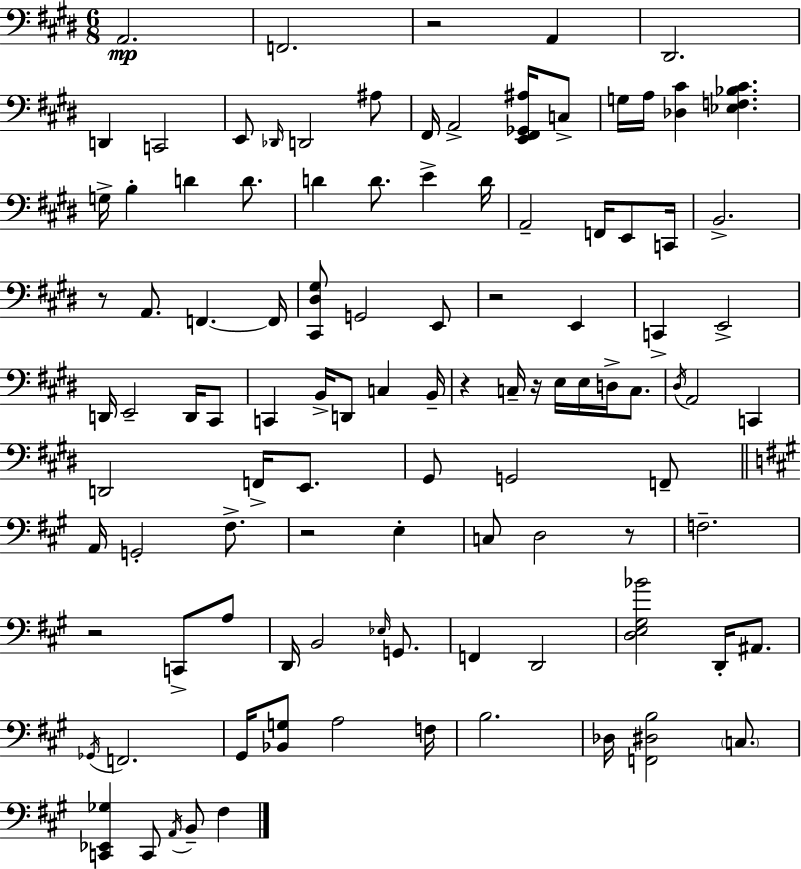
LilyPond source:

{
  \clef bass
  \numericTimeSignature
  \time 6/8
  \key e \major
  a,2.\mp | f,2. | r2 a,4 | dis,2. | \break d,4 c,2 | e,8 \grace { des,16 } d,2 ais8 | fis,16 a,2-> <e, fis, ges, ais>16 c8-> | g16 a16 <des cis'>4 <ees f bes cis'>4. | \break g16-> b4-. d'4 d'8. | d'4 d'8. e'4-> d'16 | a,2-- f,16 e,8 c,16 | b,2.-> | \break r8 a,8. f,4.~ f,16 | <cis, dis gis>8 g,2 e,8 | r2 e,4 | c,4-> e,2-> | \break d,16 e,2-- d,16 cis,8 | c,4 b,16-> d,8 c4 b,16-- | r4 c16-- r16 e16 e16 d16-> c8. | \acciaccatura { dis16 } a,2 c,4 | \break d,2 f,16-> e,8. | gis,8 g,2 f,8-- | \bar "||" \break \key a \major a,16 g,2-. fis8.-> | r2 e4-. | c8 d2 r8 | f2.-- | \break r2 c,8-> a8 | d,16 b,2 \grace { ees16 } g,8. | f,4 d,2 | <d e gis bes'>2 d,16-. ais,8. | \break \acciaccatura { ges,16 } f,2. | gis,16 <bes, g>8 a2 f16 | b2. | des16 <f, dis b>2 \parenthesize c8. | \break <c, ees, ges>4 c,8 \acciaccatura { a,16 } b,8-- fis4 | \bar "|."
}